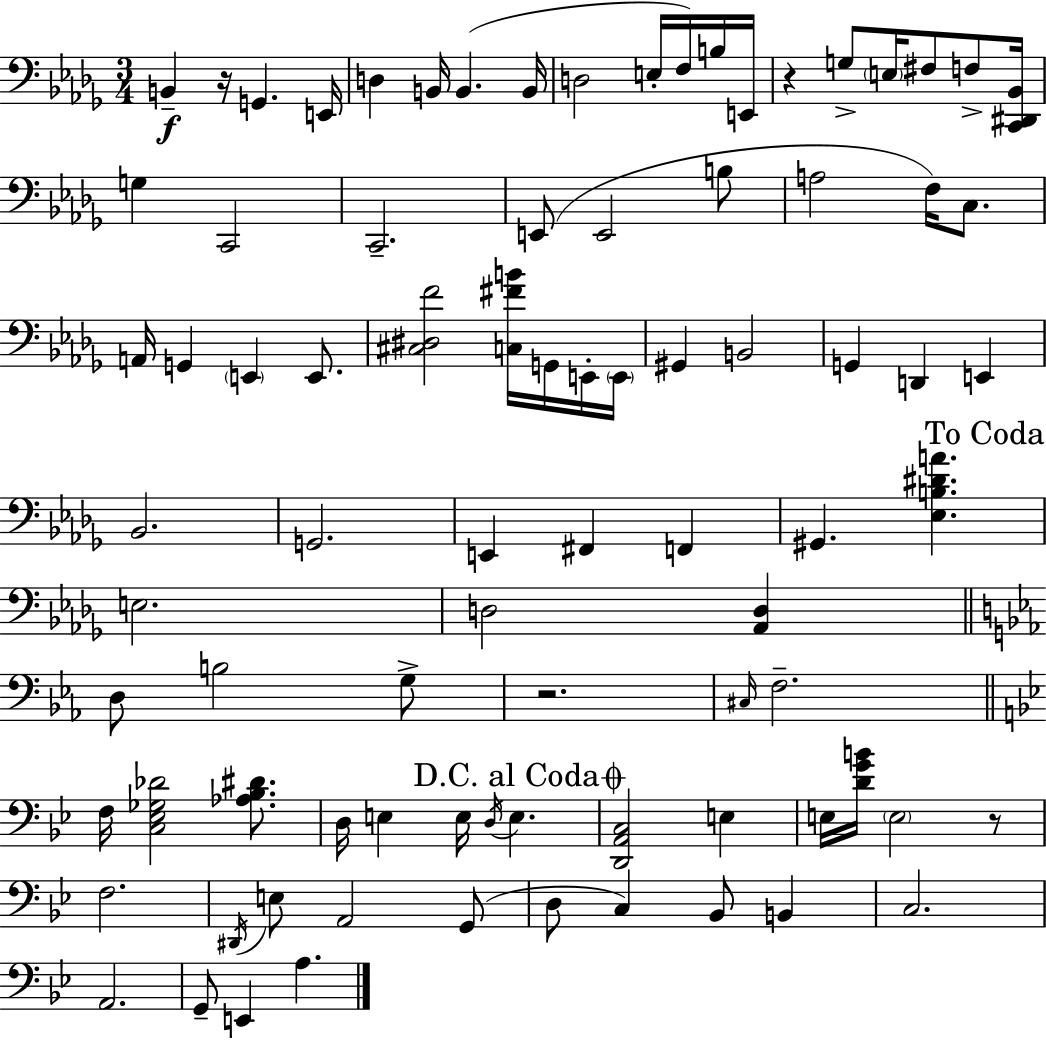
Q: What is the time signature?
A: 3/4